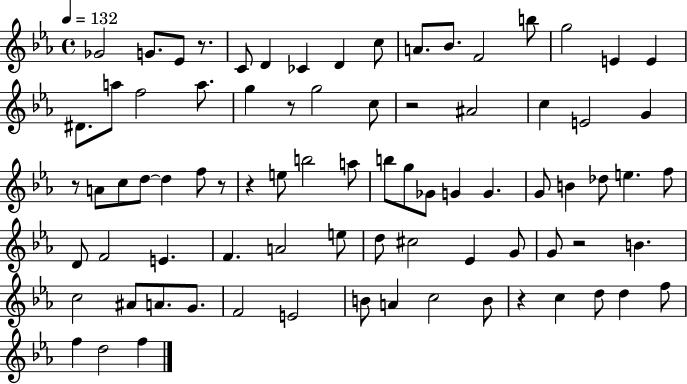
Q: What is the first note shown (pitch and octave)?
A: Gb4